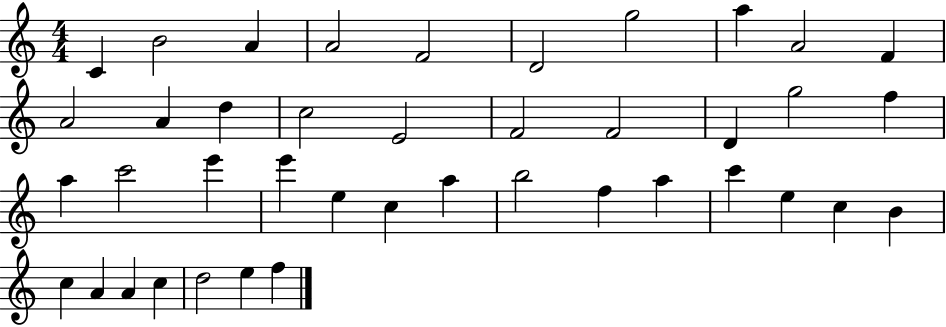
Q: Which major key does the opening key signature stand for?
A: C major